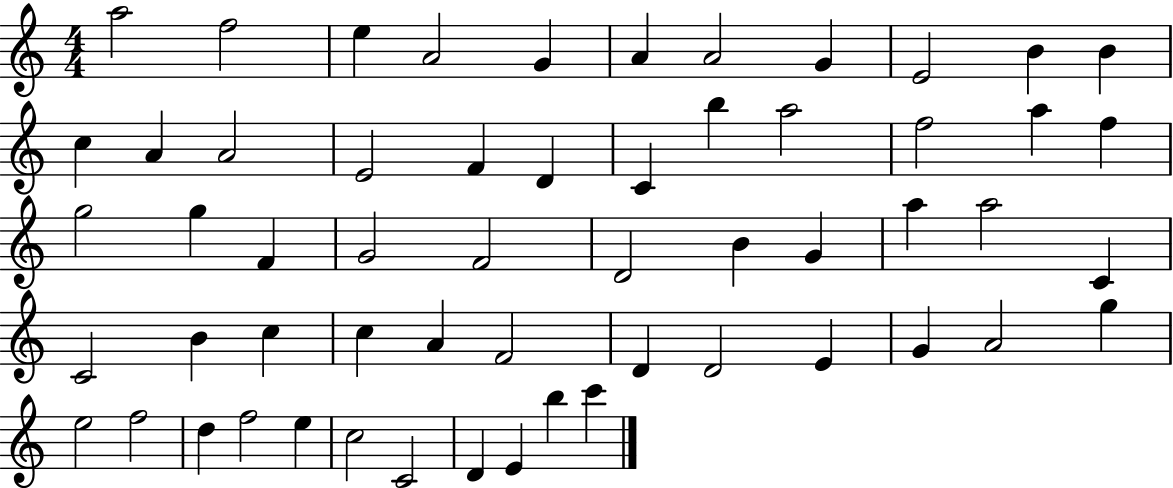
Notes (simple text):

A5/h F5/h E5/q A4/h G4/q A4/q A4/h G4/q E4/h B4/q B4/q C5/q A4/q A4/h E4/h F4/q D4/q C4/q B5/q A5/h F5/h A5/q F5/q G5/h G5/q F4/q G4/h F4/h D4/h B4/q G4/q A5/q A5/h C4/q C4/h B4/q C5/q C5/q A4/q F4/h D4/q D4/h E4/q G4/q A4/h G5/q E5/h F5/h D5/q F5/h E5/q C5/h C4/h D4/q E4/q B5/q C6/q